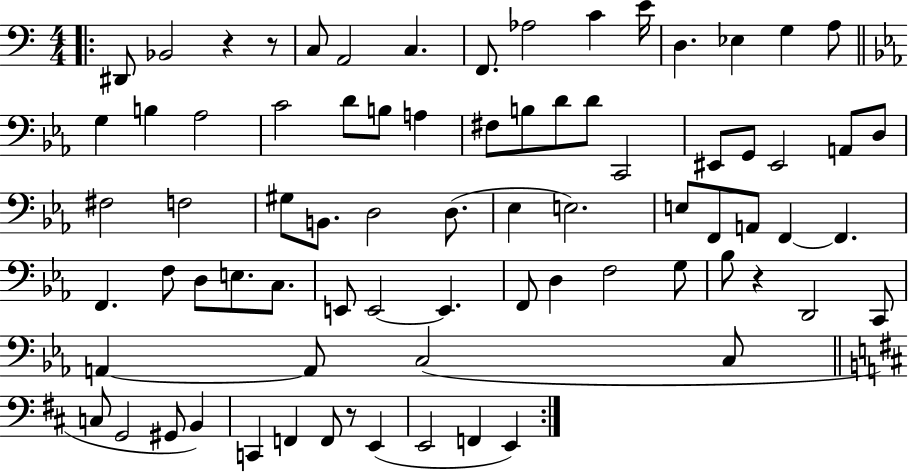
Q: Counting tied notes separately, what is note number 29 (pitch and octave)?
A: A2